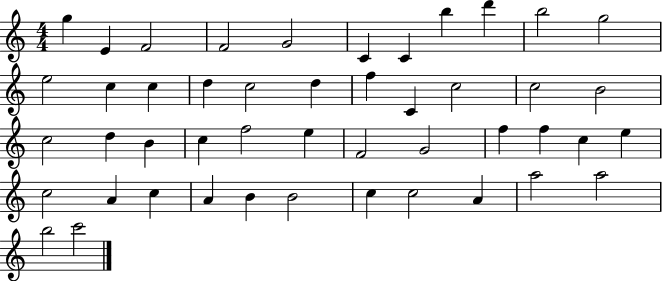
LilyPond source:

{
  \clef treble
  \numericTimeSignature
  \time 4/4
  \key c \major
  g''4 e'4 f'2 | f'2 g'2 | c'4 c'4 b''4 d'''4 | b''2 g''2 | \break e''2 c''4 c''4 | d''4 c''2 d''4 | f''4 c'4 c''2 | c''2 b'2 | \break c''2 d''4 b'4 | c''4 f''2 e''4 | f'2 g'2 | f''4 f''4 c''4 e''4 | \break c''2 a'4 c''4 | a'4 b'4 b'2 | c''4 c''2 a'4 | a''2 a''2 | \break b''2 c'''2 | \bar "|."
}